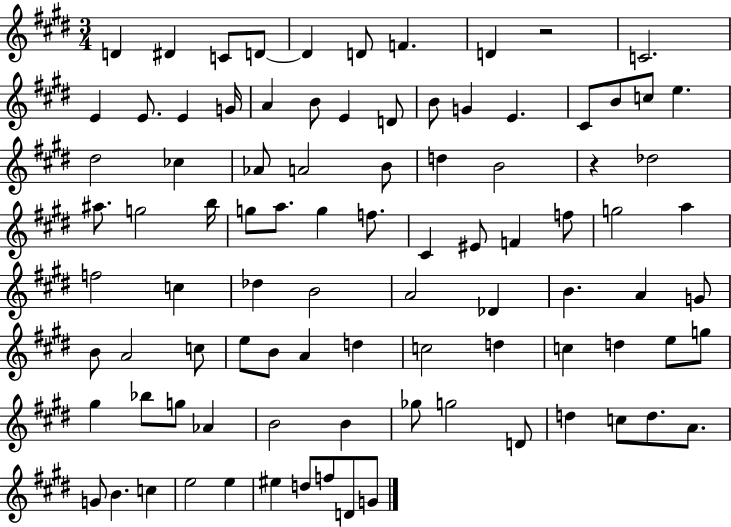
{
  \clef treble
  \numericTimeSignature
  \time 3/4
  \key e \major
  d'4 dis'4 c'8 d'8~ | d'4 d'8 f'4. | d'4 r2 | c'2. | \break e'4 e'8. e'4 g'16 | a'4 b'8 e'4 d'8 | b'8 g'4 e'4. | cis'8 b'8 c''8 e''4. | \break dis''2 ces''4 | aes'8 a'2 b'8 | d''4 b'2 | r4 des''2 | \break ais''8. g''2 b''16 | g''8 a''8. g''4 f''8. | cis'4 eis'8 f'4 f''8 | g''2 a''4 | \break f''2 c''4 | des''4 b'2 | a'2 des'4 | b'4. a'4 g'8 | \break b'8 a'2 c''8 | e''8 b'8 a'4 d''4 | c''2 d''4 | c''4 d''4 e''8 g''8 | \break gis''4 bes''8 g''8 aes'4 | b'2 b'4 | ges''8 g''2 d'8 | d''4 c''8 d''8. a'8. | \break g'8 b'4. c''4 | e''2 e''4 | eis''4 d''8 f''8 d'8 g'8 | \bar "|."
}